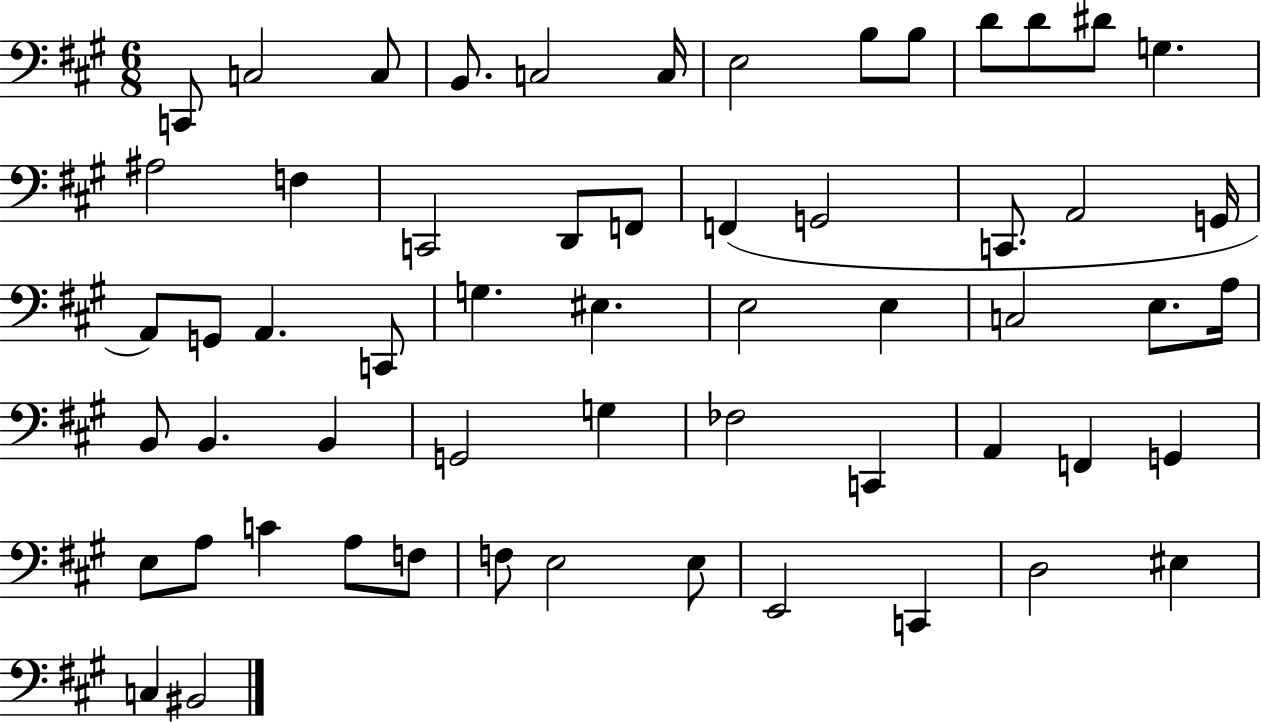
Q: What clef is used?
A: bass